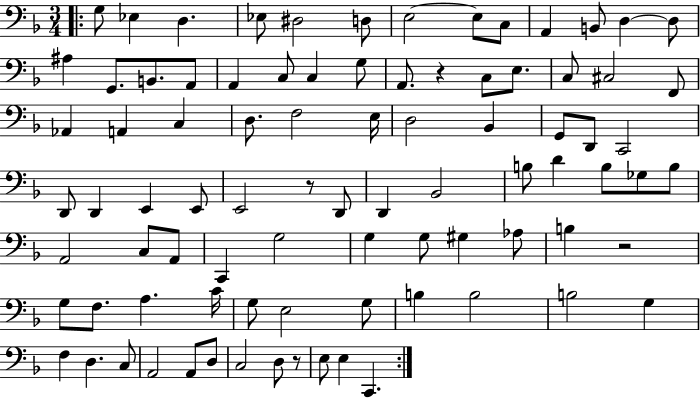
X:1
T:
M:3/4
L:1/8
K:F clef=bass
|: G, _E,2 D,3 | _E, ^D,4 =D, | E,4- E, C, | A,,2 =B,, D,2- D, |
^A,2 G,,3/2 =B,,3/2 =A,, | A,,2 C, C,2 G, | A,,3/2 z2 C, E,3/2 | C, ^C,4 F,, |
_A,,2 =A,,2 C,2 | D,3/2 F,4 E,/2 | D,4 B,,2 | G,, D,, C,,4 |
D,, D,,2 E,,2 E,, | E,,4 z D,, | D,,2 B,,4 | =B, D2 =B, _G, =B, |
A,,4 C, A,, | C,,2 G,4 | G,2 G, ^G,2 _A, | =B,2 z4 |
G, F,3/2 A,3 C/2 | G, E,4 G, | =B,2 =B,4 | =B,4 G,2 |
F,2 D,3 C, | A,,4 A,, D, | C,4 D, z | E, E,2 C,,3 :|